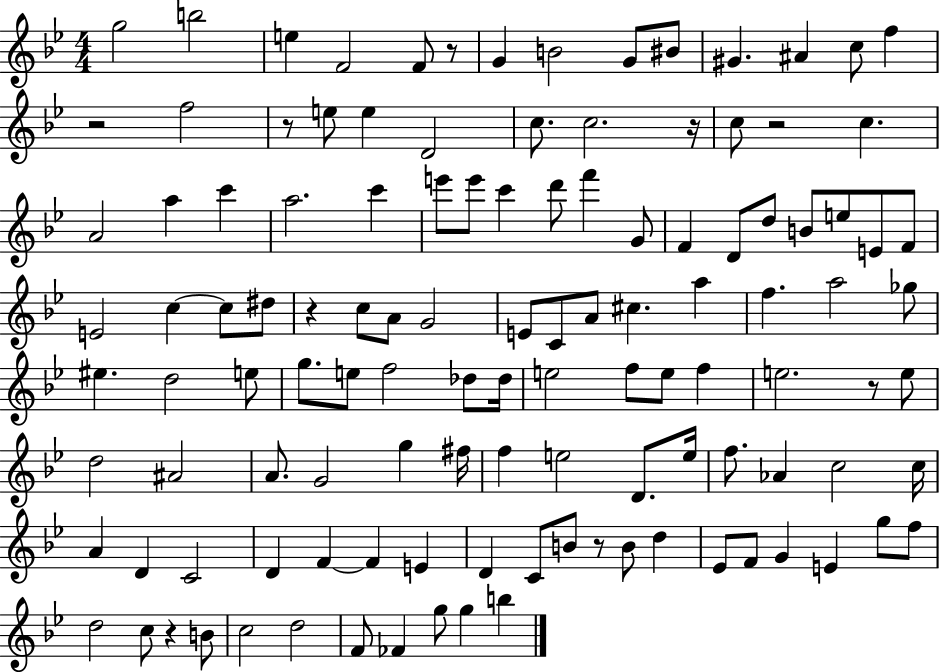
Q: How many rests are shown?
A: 9